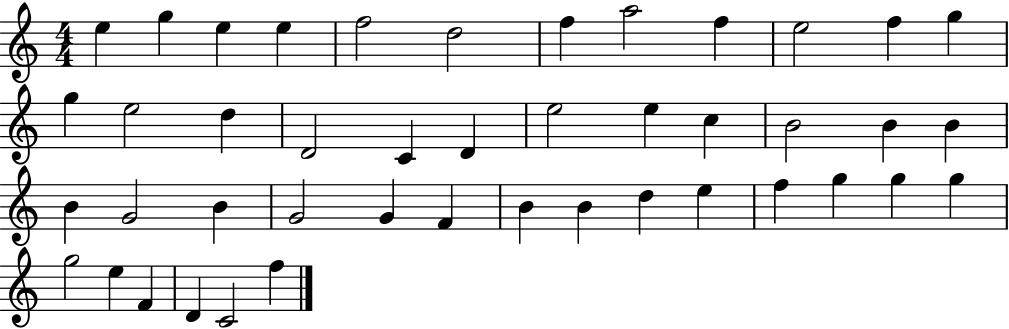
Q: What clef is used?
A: treble